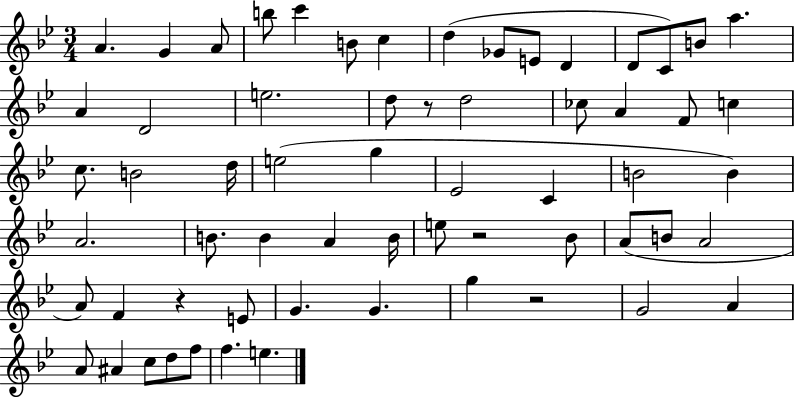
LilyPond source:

{
  \clef treble
  \numericTimeSignature
  \time 3/4
  \key bes \major
  a'4. g'4 a'8 | b''8 c'''4 b'8 c''4 | d''4( ges'8 e'8 d'4 | d'8 c'8) b'8 a''4. | \break a'4 d'2 | e''2. | d''8 r8 d''2 | ces''8 a'4 f'8 c''4 | \break c''8. b'2 d''16 | e''2( g''4 | ees'2 c'4 | b'2 b'4) | \break a'2. | b'8. b'4 a'4 b'16 | e''8 r2 bes'8 | a'8( b'8 a'2 | \break a'8) f'4 r4 e'8 | g'4. g'4. | g''4 r2 | g'2 a'4 | \break a'8 ais'4 c''8 d''8 f''8 | f''4. e''4. | \bar "|."
}